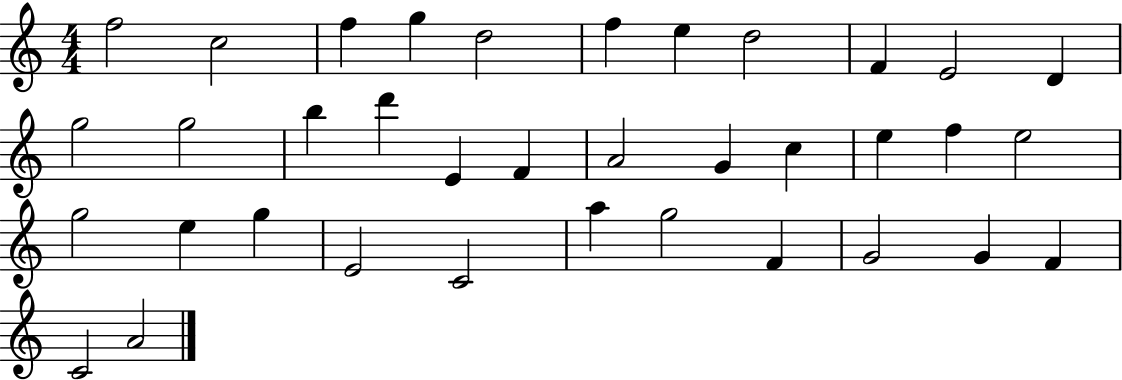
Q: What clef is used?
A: treble